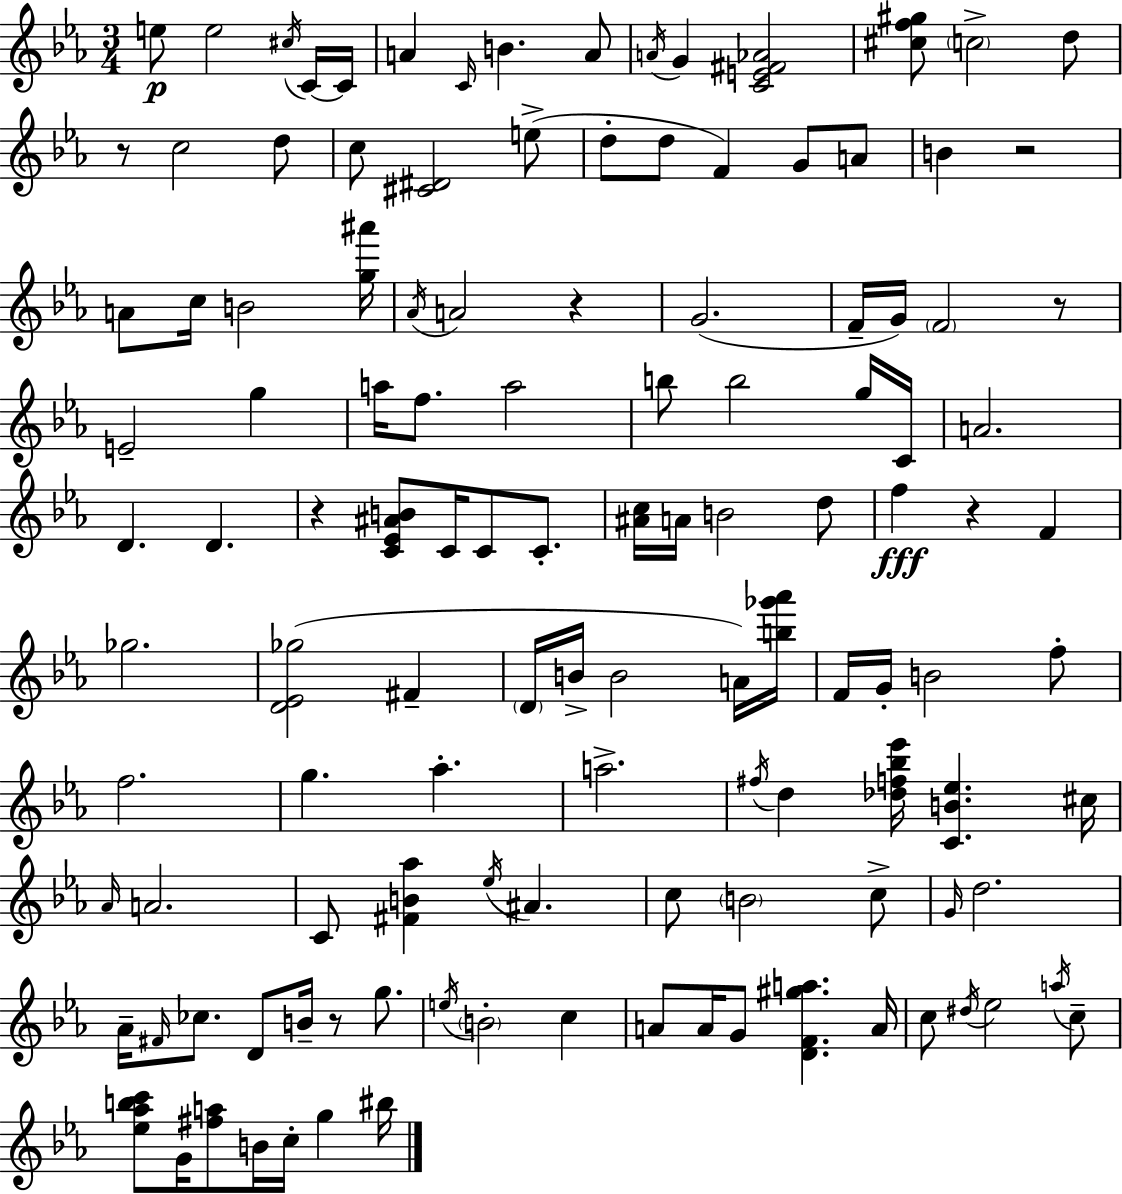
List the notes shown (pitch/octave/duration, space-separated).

E5/e E5/h {C#5/s} C4/s C4/s A4/q {C4/s} B4/q. A4/e {A4/s} G4/q [C4,E4,F#4,Ab4]/h [C#5,F5,G#5]/e C5/h D5/e R/e C5/h D5/e C5/e [C#4,D#4]/h E5/e D5/e D5/e F4/q G4/e A4/e B4/q R/h A4/e C5/s B4/h [G5,A#6]/s {Ab4/s} A4/h R/q G4/h. F4/s G4/s F4/h R/e E4/h G5/q A5/s F5/e. A5/h B5/e B5/h G5/s C4/s A4/h. D4/q. D4/q. R/q [C4,Eb4,A#4,B4]/e C4/s C4/e C4/e. [A#4,C5]/s A4/s B4/h D5/e F5/q R/q F4/q Gb5/h. [D4,Eb4,Gb5]/h F#4/q D4/s B4/s B4/h A4/s [B5,Gb6,Ab6]/s F4/s G4/s B4/h F5/e F5/h. G5/q. Ab5/q. A5/h. {F#5/s} D5/q [Db5,F5,Bb5,Eb6]/s [C4,B4,Eb5]/q. C#5/s {Ab4/s} A4/h. C4/e [F#4,B4,Ab5]/q {Eb5/s} A#4/q. C5/e B4/h C5/e {G4/s} D5/h. Ab4/s {F#4/s} Cb5/e. D4/e B4/s R/e G5/e. {E5/s} B4/h C5/q A4/e A4/s G4/e [D4,F4,G#5,A5]/q. A4/s C5/e {D#5/s} Eb5/h {A5/s} C5/e [Eb5,Ab5,B5,C6]/e G4/s [F#5,A5]/e B4/s C5/s G5/q B#5/s